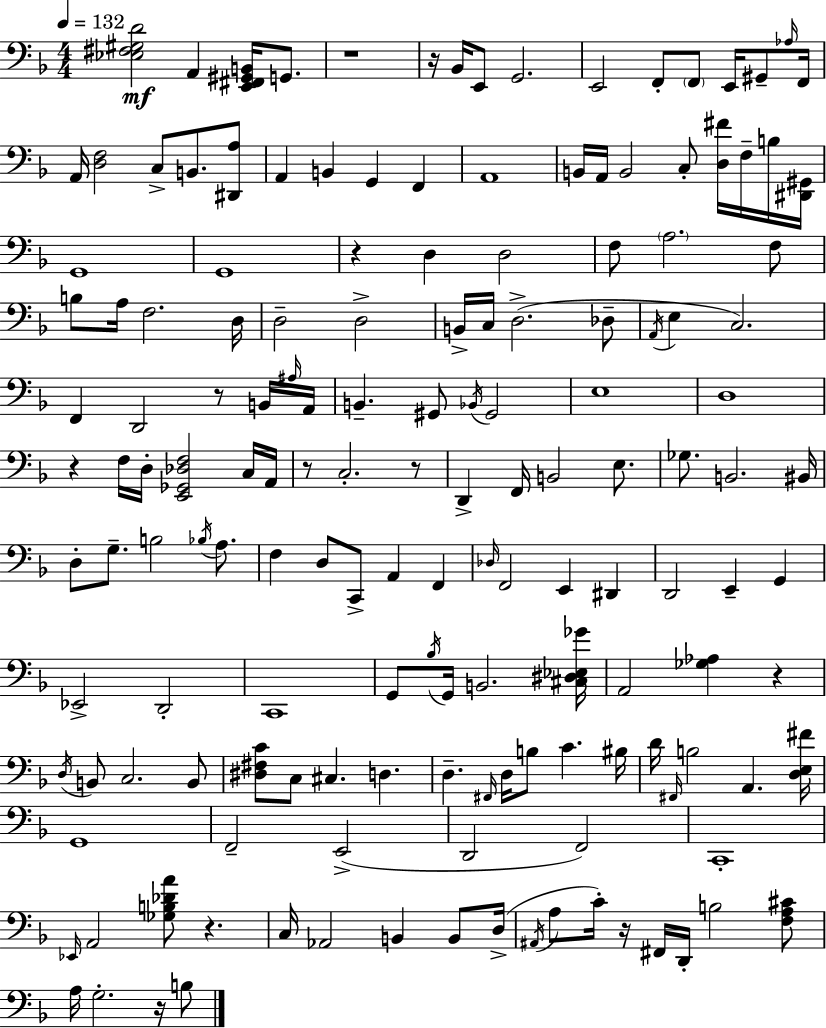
{
  \clef bass
  \numericTimeSignature
  \time 4/4
  \key f \major
  \tempo 4 = 132
  <ees fis gis d'>2\mf a,4 <e, fis, gis, b,>16 g,8. | r1 | r16 bes,16 e,8 g,2. | e,2 f,8-. \parenthesize f,8 e,16 gis,8-- \grace { aes16 } f,16 | \break a,16 <d f>2 c8-> b,8. <dis, a>8 | a,4 b,4 g,4 f,4 | a,1 | b,16 a,16 b,2 c8-. <d fis'>16 f16-- b16 <dis, gis,>16 | \break g,1 | g,1 | r4 d4 d2 | f8 \parenthesize a2. f8 | \break b8 a16 f2. d16 | d2-- d2-> | b,16-> c16 d2.->( des8-- | \acciaccatura { a,16 } e4 c2.) | \break f,4 d,2 r8 b,16 \grace { ais16 } a,16 | b,4.-- gis,8 \acciaccatura { bes,16 } gis,2 | e1 | d1 | \break r4 f16 d16-. <e, ges, des f>2 c16 a,16 | r8 c2.-. r8 | d,4-> f,16 b,2 e8. | ges8. b,2. bis,16 | \break d8-. g8.-- b2 \acciaccatura { bes16 } a8. | f4 d8 c,8-> a,4 f,4 | \grace { des16 } f,2 e,4 dis,4 | d,2 e,4-- g,4 | \break ees,2-> d,2-. | c,1 | g,8 \acciaccatura { bes16 } g,16 b,2. <cis dis ees ges'>16 | a,2 <ges aes>4 r4 | \break \acciaccatura { d16 } b,8 c2. b,8 | <dis fis c'>8 c8 cis4. d4. | d4.-- \grace { fis,16 } d16 b8 c'4. bis16 | d'16 \grace { fis,16 } b2 a,4. <d e fis'>16 | \break g,1 | f,2-- e,2->( | d,2 f,2) | c,1-. | \break \grace { ees,16 } a,2 <ges b des' a'>8 r4. | c16 aes,2 b,4 b,8 d16->( | \acciaccatura { ais,16 } a8 c'16-.) r16 fis,16 d,16-. b2 <f a cis'>8 | a16 g2.-. r16 b8 | \break \bar "|."
}